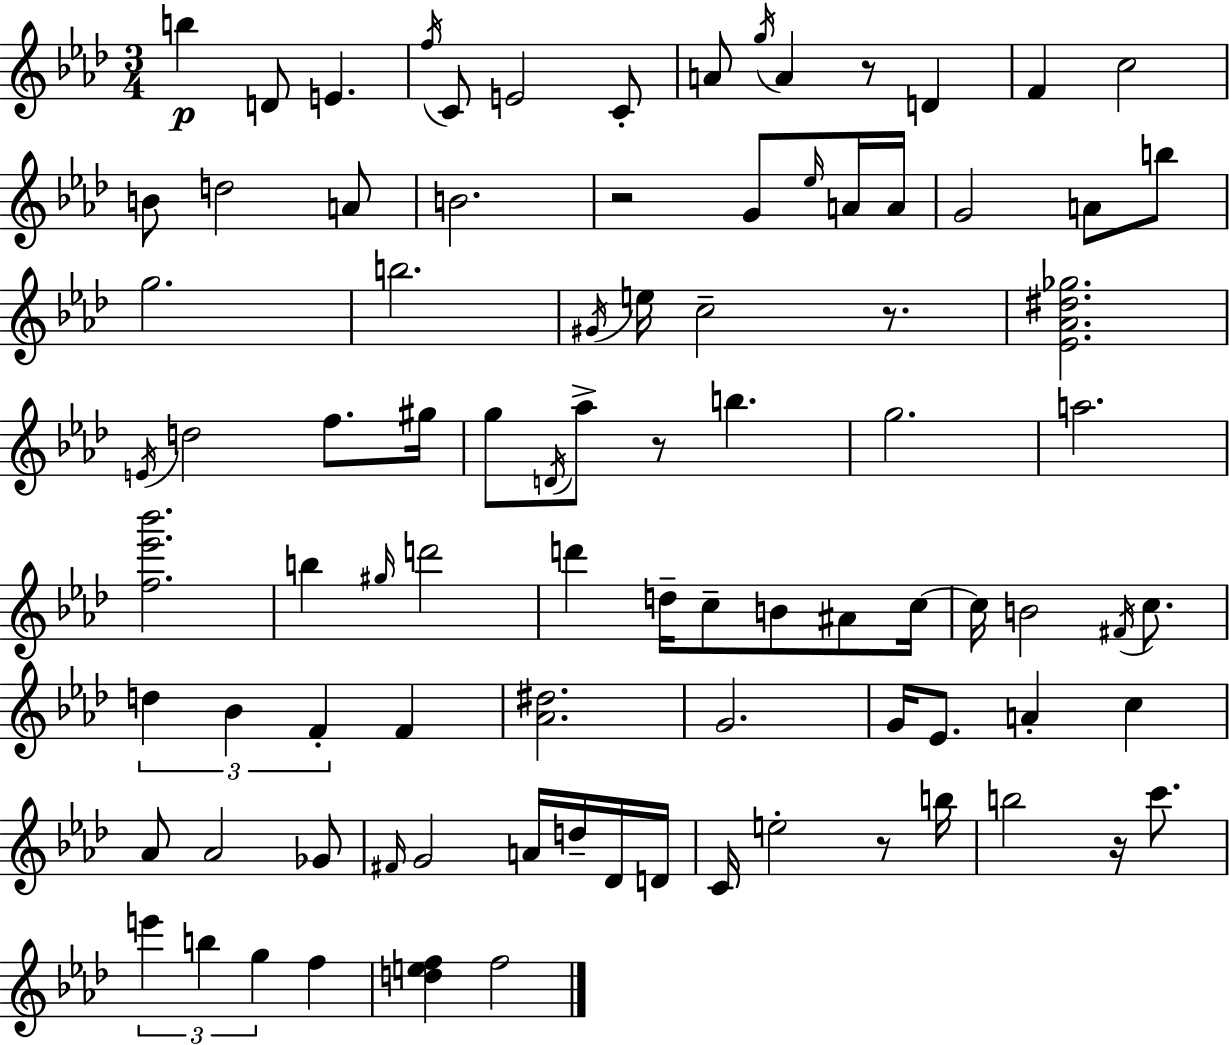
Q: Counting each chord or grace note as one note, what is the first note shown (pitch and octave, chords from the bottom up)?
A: B5